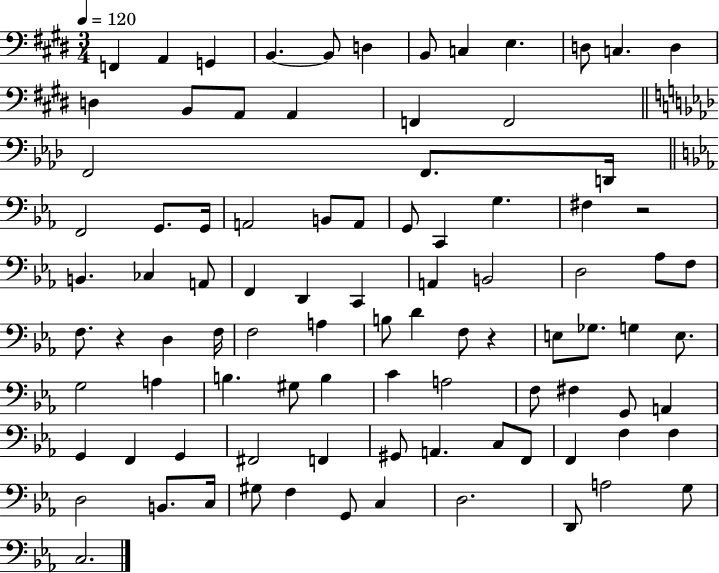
F2/q A2/q G2/q B2/q. B2/e D3/q B2/e C3/q E3/q. D3/e C3/q. D3/q D3/q B2/e A2/e A2/q F2/q F2/h F2/h F2/e. D2/s F2/h G2/e. G2/s A2/h B2/e A2/e G2/e C2/q G3/q. F#3/q R/h B2/q. Cb3/q A2/e F2/q D2/q C2/q A2/q B2/h D3/h Ab3/e F3/e F3/e. R/q D3/q F3/s F3/h A3/q B3/e D4/q F3/e R/q E3/e Gb3/e. G3/q E3/e. G3/h A3/q B3/q. G#3/e B3/q C4/q A3/h F3/e F#3/q G2/e A2/q G2/q F2/q G2/q F#2/h F2/q G#2/e A2/q. C3/e F2/e F2/q F3/q F3/q D3/h B2/e. C3/s G#3/e F3/q G2/e C3/q D3/h. D2/e A3/h G3/e C3/h.